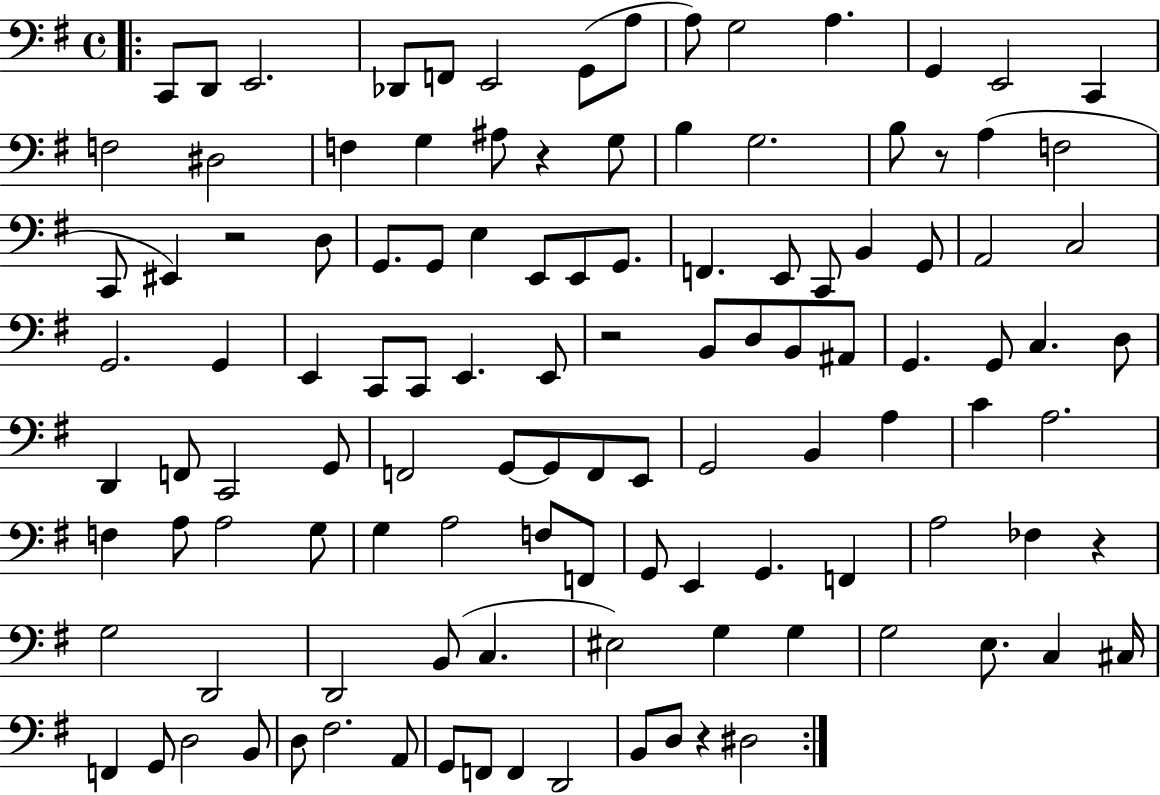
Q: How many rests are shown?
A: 6